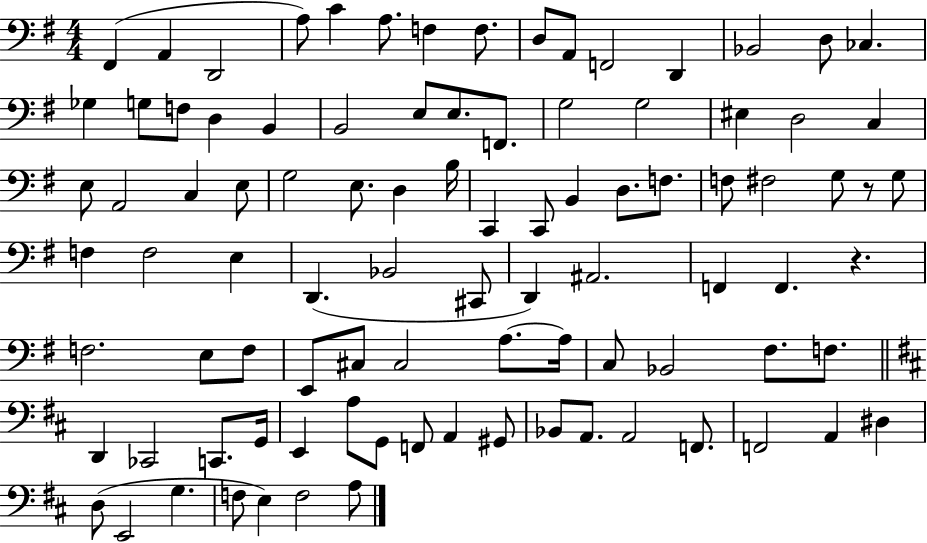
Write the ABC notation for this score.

X:1
T:
M:4/4
L:1/8
K:G clef=bass
(F,,2 A,,2 D,,4 | A,) C2 A,3/2 =F,2 =F,3/2 | D, A,, =F,,4 D,,2 | _B,,4 D, _C,3 |
_G,2 =G, =F, D,2 B,,2 | B,,4 E, E,3/2 =F,,3/2 | G,4 G,4 | ^E,2 D,4 C,2 |
E, A,,4 C,2 E, | G,4 E,3/2 D,2 B,/2 | C,,2 C,, B,,2 D,3/2 =F,3/2 | =F, ^F,4 G, z G, |
=F,2 =F,4 E,2 | (D,,3 _B,,4 ^C,, | D,,2) ^A,,6 | =F,,2 =F,,3 z3 |
=F,6 E, =F, | E,, ^C, ^C,4 A,3/2- A,/2 | C, _B,,4 F,3/2 =F,3/2 ||
K:D clef=bass
D,,2 _C,,4 =C,,3/2 G,,/2 | E,,2 A, G,, =F,, A,,2 ^G,, | _B,, A,,3/2 A,,4 =F,,3/2 | =F,,4 A,,2 ^D,2 |
(D, E,,4 G,3 | =F, E,2) =F,4 A, |]